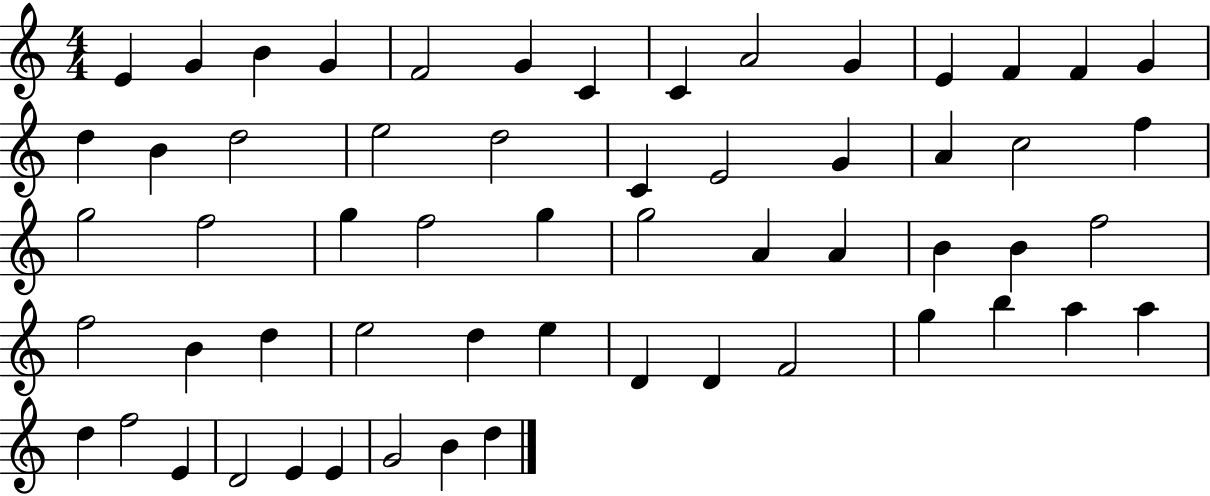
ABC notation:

X:1
T:
M:4/4
L:1/8
K:C
E2 G2 B2 G2 | F4 G2 C2 | C2 A4 G2 | E2 F2 F2 G2 |
d2 B2 d4 | e4 d4 | C2 E4 G2 | A2 c4 f2 |
g4 f4 | g2 f4 g2 | g4 A2 A2 | B2 B2 f4 |
f4 B2 d2 | e4 d2 e2 | D2 D2 F4 | g2 b2 a2 a2 |
d2 f4 E2 | D4 E2 E2 | G4 B2 d2 |]